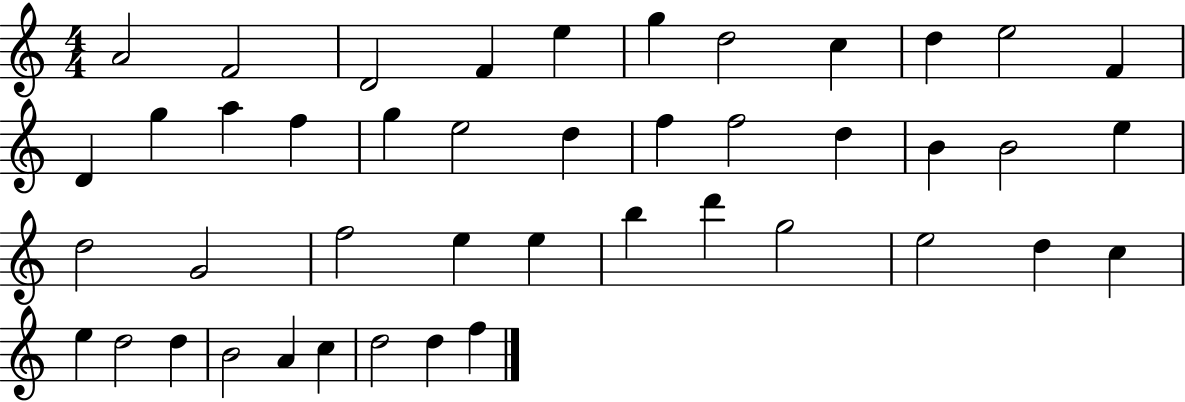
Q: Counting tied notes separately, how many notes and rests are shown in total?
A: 44